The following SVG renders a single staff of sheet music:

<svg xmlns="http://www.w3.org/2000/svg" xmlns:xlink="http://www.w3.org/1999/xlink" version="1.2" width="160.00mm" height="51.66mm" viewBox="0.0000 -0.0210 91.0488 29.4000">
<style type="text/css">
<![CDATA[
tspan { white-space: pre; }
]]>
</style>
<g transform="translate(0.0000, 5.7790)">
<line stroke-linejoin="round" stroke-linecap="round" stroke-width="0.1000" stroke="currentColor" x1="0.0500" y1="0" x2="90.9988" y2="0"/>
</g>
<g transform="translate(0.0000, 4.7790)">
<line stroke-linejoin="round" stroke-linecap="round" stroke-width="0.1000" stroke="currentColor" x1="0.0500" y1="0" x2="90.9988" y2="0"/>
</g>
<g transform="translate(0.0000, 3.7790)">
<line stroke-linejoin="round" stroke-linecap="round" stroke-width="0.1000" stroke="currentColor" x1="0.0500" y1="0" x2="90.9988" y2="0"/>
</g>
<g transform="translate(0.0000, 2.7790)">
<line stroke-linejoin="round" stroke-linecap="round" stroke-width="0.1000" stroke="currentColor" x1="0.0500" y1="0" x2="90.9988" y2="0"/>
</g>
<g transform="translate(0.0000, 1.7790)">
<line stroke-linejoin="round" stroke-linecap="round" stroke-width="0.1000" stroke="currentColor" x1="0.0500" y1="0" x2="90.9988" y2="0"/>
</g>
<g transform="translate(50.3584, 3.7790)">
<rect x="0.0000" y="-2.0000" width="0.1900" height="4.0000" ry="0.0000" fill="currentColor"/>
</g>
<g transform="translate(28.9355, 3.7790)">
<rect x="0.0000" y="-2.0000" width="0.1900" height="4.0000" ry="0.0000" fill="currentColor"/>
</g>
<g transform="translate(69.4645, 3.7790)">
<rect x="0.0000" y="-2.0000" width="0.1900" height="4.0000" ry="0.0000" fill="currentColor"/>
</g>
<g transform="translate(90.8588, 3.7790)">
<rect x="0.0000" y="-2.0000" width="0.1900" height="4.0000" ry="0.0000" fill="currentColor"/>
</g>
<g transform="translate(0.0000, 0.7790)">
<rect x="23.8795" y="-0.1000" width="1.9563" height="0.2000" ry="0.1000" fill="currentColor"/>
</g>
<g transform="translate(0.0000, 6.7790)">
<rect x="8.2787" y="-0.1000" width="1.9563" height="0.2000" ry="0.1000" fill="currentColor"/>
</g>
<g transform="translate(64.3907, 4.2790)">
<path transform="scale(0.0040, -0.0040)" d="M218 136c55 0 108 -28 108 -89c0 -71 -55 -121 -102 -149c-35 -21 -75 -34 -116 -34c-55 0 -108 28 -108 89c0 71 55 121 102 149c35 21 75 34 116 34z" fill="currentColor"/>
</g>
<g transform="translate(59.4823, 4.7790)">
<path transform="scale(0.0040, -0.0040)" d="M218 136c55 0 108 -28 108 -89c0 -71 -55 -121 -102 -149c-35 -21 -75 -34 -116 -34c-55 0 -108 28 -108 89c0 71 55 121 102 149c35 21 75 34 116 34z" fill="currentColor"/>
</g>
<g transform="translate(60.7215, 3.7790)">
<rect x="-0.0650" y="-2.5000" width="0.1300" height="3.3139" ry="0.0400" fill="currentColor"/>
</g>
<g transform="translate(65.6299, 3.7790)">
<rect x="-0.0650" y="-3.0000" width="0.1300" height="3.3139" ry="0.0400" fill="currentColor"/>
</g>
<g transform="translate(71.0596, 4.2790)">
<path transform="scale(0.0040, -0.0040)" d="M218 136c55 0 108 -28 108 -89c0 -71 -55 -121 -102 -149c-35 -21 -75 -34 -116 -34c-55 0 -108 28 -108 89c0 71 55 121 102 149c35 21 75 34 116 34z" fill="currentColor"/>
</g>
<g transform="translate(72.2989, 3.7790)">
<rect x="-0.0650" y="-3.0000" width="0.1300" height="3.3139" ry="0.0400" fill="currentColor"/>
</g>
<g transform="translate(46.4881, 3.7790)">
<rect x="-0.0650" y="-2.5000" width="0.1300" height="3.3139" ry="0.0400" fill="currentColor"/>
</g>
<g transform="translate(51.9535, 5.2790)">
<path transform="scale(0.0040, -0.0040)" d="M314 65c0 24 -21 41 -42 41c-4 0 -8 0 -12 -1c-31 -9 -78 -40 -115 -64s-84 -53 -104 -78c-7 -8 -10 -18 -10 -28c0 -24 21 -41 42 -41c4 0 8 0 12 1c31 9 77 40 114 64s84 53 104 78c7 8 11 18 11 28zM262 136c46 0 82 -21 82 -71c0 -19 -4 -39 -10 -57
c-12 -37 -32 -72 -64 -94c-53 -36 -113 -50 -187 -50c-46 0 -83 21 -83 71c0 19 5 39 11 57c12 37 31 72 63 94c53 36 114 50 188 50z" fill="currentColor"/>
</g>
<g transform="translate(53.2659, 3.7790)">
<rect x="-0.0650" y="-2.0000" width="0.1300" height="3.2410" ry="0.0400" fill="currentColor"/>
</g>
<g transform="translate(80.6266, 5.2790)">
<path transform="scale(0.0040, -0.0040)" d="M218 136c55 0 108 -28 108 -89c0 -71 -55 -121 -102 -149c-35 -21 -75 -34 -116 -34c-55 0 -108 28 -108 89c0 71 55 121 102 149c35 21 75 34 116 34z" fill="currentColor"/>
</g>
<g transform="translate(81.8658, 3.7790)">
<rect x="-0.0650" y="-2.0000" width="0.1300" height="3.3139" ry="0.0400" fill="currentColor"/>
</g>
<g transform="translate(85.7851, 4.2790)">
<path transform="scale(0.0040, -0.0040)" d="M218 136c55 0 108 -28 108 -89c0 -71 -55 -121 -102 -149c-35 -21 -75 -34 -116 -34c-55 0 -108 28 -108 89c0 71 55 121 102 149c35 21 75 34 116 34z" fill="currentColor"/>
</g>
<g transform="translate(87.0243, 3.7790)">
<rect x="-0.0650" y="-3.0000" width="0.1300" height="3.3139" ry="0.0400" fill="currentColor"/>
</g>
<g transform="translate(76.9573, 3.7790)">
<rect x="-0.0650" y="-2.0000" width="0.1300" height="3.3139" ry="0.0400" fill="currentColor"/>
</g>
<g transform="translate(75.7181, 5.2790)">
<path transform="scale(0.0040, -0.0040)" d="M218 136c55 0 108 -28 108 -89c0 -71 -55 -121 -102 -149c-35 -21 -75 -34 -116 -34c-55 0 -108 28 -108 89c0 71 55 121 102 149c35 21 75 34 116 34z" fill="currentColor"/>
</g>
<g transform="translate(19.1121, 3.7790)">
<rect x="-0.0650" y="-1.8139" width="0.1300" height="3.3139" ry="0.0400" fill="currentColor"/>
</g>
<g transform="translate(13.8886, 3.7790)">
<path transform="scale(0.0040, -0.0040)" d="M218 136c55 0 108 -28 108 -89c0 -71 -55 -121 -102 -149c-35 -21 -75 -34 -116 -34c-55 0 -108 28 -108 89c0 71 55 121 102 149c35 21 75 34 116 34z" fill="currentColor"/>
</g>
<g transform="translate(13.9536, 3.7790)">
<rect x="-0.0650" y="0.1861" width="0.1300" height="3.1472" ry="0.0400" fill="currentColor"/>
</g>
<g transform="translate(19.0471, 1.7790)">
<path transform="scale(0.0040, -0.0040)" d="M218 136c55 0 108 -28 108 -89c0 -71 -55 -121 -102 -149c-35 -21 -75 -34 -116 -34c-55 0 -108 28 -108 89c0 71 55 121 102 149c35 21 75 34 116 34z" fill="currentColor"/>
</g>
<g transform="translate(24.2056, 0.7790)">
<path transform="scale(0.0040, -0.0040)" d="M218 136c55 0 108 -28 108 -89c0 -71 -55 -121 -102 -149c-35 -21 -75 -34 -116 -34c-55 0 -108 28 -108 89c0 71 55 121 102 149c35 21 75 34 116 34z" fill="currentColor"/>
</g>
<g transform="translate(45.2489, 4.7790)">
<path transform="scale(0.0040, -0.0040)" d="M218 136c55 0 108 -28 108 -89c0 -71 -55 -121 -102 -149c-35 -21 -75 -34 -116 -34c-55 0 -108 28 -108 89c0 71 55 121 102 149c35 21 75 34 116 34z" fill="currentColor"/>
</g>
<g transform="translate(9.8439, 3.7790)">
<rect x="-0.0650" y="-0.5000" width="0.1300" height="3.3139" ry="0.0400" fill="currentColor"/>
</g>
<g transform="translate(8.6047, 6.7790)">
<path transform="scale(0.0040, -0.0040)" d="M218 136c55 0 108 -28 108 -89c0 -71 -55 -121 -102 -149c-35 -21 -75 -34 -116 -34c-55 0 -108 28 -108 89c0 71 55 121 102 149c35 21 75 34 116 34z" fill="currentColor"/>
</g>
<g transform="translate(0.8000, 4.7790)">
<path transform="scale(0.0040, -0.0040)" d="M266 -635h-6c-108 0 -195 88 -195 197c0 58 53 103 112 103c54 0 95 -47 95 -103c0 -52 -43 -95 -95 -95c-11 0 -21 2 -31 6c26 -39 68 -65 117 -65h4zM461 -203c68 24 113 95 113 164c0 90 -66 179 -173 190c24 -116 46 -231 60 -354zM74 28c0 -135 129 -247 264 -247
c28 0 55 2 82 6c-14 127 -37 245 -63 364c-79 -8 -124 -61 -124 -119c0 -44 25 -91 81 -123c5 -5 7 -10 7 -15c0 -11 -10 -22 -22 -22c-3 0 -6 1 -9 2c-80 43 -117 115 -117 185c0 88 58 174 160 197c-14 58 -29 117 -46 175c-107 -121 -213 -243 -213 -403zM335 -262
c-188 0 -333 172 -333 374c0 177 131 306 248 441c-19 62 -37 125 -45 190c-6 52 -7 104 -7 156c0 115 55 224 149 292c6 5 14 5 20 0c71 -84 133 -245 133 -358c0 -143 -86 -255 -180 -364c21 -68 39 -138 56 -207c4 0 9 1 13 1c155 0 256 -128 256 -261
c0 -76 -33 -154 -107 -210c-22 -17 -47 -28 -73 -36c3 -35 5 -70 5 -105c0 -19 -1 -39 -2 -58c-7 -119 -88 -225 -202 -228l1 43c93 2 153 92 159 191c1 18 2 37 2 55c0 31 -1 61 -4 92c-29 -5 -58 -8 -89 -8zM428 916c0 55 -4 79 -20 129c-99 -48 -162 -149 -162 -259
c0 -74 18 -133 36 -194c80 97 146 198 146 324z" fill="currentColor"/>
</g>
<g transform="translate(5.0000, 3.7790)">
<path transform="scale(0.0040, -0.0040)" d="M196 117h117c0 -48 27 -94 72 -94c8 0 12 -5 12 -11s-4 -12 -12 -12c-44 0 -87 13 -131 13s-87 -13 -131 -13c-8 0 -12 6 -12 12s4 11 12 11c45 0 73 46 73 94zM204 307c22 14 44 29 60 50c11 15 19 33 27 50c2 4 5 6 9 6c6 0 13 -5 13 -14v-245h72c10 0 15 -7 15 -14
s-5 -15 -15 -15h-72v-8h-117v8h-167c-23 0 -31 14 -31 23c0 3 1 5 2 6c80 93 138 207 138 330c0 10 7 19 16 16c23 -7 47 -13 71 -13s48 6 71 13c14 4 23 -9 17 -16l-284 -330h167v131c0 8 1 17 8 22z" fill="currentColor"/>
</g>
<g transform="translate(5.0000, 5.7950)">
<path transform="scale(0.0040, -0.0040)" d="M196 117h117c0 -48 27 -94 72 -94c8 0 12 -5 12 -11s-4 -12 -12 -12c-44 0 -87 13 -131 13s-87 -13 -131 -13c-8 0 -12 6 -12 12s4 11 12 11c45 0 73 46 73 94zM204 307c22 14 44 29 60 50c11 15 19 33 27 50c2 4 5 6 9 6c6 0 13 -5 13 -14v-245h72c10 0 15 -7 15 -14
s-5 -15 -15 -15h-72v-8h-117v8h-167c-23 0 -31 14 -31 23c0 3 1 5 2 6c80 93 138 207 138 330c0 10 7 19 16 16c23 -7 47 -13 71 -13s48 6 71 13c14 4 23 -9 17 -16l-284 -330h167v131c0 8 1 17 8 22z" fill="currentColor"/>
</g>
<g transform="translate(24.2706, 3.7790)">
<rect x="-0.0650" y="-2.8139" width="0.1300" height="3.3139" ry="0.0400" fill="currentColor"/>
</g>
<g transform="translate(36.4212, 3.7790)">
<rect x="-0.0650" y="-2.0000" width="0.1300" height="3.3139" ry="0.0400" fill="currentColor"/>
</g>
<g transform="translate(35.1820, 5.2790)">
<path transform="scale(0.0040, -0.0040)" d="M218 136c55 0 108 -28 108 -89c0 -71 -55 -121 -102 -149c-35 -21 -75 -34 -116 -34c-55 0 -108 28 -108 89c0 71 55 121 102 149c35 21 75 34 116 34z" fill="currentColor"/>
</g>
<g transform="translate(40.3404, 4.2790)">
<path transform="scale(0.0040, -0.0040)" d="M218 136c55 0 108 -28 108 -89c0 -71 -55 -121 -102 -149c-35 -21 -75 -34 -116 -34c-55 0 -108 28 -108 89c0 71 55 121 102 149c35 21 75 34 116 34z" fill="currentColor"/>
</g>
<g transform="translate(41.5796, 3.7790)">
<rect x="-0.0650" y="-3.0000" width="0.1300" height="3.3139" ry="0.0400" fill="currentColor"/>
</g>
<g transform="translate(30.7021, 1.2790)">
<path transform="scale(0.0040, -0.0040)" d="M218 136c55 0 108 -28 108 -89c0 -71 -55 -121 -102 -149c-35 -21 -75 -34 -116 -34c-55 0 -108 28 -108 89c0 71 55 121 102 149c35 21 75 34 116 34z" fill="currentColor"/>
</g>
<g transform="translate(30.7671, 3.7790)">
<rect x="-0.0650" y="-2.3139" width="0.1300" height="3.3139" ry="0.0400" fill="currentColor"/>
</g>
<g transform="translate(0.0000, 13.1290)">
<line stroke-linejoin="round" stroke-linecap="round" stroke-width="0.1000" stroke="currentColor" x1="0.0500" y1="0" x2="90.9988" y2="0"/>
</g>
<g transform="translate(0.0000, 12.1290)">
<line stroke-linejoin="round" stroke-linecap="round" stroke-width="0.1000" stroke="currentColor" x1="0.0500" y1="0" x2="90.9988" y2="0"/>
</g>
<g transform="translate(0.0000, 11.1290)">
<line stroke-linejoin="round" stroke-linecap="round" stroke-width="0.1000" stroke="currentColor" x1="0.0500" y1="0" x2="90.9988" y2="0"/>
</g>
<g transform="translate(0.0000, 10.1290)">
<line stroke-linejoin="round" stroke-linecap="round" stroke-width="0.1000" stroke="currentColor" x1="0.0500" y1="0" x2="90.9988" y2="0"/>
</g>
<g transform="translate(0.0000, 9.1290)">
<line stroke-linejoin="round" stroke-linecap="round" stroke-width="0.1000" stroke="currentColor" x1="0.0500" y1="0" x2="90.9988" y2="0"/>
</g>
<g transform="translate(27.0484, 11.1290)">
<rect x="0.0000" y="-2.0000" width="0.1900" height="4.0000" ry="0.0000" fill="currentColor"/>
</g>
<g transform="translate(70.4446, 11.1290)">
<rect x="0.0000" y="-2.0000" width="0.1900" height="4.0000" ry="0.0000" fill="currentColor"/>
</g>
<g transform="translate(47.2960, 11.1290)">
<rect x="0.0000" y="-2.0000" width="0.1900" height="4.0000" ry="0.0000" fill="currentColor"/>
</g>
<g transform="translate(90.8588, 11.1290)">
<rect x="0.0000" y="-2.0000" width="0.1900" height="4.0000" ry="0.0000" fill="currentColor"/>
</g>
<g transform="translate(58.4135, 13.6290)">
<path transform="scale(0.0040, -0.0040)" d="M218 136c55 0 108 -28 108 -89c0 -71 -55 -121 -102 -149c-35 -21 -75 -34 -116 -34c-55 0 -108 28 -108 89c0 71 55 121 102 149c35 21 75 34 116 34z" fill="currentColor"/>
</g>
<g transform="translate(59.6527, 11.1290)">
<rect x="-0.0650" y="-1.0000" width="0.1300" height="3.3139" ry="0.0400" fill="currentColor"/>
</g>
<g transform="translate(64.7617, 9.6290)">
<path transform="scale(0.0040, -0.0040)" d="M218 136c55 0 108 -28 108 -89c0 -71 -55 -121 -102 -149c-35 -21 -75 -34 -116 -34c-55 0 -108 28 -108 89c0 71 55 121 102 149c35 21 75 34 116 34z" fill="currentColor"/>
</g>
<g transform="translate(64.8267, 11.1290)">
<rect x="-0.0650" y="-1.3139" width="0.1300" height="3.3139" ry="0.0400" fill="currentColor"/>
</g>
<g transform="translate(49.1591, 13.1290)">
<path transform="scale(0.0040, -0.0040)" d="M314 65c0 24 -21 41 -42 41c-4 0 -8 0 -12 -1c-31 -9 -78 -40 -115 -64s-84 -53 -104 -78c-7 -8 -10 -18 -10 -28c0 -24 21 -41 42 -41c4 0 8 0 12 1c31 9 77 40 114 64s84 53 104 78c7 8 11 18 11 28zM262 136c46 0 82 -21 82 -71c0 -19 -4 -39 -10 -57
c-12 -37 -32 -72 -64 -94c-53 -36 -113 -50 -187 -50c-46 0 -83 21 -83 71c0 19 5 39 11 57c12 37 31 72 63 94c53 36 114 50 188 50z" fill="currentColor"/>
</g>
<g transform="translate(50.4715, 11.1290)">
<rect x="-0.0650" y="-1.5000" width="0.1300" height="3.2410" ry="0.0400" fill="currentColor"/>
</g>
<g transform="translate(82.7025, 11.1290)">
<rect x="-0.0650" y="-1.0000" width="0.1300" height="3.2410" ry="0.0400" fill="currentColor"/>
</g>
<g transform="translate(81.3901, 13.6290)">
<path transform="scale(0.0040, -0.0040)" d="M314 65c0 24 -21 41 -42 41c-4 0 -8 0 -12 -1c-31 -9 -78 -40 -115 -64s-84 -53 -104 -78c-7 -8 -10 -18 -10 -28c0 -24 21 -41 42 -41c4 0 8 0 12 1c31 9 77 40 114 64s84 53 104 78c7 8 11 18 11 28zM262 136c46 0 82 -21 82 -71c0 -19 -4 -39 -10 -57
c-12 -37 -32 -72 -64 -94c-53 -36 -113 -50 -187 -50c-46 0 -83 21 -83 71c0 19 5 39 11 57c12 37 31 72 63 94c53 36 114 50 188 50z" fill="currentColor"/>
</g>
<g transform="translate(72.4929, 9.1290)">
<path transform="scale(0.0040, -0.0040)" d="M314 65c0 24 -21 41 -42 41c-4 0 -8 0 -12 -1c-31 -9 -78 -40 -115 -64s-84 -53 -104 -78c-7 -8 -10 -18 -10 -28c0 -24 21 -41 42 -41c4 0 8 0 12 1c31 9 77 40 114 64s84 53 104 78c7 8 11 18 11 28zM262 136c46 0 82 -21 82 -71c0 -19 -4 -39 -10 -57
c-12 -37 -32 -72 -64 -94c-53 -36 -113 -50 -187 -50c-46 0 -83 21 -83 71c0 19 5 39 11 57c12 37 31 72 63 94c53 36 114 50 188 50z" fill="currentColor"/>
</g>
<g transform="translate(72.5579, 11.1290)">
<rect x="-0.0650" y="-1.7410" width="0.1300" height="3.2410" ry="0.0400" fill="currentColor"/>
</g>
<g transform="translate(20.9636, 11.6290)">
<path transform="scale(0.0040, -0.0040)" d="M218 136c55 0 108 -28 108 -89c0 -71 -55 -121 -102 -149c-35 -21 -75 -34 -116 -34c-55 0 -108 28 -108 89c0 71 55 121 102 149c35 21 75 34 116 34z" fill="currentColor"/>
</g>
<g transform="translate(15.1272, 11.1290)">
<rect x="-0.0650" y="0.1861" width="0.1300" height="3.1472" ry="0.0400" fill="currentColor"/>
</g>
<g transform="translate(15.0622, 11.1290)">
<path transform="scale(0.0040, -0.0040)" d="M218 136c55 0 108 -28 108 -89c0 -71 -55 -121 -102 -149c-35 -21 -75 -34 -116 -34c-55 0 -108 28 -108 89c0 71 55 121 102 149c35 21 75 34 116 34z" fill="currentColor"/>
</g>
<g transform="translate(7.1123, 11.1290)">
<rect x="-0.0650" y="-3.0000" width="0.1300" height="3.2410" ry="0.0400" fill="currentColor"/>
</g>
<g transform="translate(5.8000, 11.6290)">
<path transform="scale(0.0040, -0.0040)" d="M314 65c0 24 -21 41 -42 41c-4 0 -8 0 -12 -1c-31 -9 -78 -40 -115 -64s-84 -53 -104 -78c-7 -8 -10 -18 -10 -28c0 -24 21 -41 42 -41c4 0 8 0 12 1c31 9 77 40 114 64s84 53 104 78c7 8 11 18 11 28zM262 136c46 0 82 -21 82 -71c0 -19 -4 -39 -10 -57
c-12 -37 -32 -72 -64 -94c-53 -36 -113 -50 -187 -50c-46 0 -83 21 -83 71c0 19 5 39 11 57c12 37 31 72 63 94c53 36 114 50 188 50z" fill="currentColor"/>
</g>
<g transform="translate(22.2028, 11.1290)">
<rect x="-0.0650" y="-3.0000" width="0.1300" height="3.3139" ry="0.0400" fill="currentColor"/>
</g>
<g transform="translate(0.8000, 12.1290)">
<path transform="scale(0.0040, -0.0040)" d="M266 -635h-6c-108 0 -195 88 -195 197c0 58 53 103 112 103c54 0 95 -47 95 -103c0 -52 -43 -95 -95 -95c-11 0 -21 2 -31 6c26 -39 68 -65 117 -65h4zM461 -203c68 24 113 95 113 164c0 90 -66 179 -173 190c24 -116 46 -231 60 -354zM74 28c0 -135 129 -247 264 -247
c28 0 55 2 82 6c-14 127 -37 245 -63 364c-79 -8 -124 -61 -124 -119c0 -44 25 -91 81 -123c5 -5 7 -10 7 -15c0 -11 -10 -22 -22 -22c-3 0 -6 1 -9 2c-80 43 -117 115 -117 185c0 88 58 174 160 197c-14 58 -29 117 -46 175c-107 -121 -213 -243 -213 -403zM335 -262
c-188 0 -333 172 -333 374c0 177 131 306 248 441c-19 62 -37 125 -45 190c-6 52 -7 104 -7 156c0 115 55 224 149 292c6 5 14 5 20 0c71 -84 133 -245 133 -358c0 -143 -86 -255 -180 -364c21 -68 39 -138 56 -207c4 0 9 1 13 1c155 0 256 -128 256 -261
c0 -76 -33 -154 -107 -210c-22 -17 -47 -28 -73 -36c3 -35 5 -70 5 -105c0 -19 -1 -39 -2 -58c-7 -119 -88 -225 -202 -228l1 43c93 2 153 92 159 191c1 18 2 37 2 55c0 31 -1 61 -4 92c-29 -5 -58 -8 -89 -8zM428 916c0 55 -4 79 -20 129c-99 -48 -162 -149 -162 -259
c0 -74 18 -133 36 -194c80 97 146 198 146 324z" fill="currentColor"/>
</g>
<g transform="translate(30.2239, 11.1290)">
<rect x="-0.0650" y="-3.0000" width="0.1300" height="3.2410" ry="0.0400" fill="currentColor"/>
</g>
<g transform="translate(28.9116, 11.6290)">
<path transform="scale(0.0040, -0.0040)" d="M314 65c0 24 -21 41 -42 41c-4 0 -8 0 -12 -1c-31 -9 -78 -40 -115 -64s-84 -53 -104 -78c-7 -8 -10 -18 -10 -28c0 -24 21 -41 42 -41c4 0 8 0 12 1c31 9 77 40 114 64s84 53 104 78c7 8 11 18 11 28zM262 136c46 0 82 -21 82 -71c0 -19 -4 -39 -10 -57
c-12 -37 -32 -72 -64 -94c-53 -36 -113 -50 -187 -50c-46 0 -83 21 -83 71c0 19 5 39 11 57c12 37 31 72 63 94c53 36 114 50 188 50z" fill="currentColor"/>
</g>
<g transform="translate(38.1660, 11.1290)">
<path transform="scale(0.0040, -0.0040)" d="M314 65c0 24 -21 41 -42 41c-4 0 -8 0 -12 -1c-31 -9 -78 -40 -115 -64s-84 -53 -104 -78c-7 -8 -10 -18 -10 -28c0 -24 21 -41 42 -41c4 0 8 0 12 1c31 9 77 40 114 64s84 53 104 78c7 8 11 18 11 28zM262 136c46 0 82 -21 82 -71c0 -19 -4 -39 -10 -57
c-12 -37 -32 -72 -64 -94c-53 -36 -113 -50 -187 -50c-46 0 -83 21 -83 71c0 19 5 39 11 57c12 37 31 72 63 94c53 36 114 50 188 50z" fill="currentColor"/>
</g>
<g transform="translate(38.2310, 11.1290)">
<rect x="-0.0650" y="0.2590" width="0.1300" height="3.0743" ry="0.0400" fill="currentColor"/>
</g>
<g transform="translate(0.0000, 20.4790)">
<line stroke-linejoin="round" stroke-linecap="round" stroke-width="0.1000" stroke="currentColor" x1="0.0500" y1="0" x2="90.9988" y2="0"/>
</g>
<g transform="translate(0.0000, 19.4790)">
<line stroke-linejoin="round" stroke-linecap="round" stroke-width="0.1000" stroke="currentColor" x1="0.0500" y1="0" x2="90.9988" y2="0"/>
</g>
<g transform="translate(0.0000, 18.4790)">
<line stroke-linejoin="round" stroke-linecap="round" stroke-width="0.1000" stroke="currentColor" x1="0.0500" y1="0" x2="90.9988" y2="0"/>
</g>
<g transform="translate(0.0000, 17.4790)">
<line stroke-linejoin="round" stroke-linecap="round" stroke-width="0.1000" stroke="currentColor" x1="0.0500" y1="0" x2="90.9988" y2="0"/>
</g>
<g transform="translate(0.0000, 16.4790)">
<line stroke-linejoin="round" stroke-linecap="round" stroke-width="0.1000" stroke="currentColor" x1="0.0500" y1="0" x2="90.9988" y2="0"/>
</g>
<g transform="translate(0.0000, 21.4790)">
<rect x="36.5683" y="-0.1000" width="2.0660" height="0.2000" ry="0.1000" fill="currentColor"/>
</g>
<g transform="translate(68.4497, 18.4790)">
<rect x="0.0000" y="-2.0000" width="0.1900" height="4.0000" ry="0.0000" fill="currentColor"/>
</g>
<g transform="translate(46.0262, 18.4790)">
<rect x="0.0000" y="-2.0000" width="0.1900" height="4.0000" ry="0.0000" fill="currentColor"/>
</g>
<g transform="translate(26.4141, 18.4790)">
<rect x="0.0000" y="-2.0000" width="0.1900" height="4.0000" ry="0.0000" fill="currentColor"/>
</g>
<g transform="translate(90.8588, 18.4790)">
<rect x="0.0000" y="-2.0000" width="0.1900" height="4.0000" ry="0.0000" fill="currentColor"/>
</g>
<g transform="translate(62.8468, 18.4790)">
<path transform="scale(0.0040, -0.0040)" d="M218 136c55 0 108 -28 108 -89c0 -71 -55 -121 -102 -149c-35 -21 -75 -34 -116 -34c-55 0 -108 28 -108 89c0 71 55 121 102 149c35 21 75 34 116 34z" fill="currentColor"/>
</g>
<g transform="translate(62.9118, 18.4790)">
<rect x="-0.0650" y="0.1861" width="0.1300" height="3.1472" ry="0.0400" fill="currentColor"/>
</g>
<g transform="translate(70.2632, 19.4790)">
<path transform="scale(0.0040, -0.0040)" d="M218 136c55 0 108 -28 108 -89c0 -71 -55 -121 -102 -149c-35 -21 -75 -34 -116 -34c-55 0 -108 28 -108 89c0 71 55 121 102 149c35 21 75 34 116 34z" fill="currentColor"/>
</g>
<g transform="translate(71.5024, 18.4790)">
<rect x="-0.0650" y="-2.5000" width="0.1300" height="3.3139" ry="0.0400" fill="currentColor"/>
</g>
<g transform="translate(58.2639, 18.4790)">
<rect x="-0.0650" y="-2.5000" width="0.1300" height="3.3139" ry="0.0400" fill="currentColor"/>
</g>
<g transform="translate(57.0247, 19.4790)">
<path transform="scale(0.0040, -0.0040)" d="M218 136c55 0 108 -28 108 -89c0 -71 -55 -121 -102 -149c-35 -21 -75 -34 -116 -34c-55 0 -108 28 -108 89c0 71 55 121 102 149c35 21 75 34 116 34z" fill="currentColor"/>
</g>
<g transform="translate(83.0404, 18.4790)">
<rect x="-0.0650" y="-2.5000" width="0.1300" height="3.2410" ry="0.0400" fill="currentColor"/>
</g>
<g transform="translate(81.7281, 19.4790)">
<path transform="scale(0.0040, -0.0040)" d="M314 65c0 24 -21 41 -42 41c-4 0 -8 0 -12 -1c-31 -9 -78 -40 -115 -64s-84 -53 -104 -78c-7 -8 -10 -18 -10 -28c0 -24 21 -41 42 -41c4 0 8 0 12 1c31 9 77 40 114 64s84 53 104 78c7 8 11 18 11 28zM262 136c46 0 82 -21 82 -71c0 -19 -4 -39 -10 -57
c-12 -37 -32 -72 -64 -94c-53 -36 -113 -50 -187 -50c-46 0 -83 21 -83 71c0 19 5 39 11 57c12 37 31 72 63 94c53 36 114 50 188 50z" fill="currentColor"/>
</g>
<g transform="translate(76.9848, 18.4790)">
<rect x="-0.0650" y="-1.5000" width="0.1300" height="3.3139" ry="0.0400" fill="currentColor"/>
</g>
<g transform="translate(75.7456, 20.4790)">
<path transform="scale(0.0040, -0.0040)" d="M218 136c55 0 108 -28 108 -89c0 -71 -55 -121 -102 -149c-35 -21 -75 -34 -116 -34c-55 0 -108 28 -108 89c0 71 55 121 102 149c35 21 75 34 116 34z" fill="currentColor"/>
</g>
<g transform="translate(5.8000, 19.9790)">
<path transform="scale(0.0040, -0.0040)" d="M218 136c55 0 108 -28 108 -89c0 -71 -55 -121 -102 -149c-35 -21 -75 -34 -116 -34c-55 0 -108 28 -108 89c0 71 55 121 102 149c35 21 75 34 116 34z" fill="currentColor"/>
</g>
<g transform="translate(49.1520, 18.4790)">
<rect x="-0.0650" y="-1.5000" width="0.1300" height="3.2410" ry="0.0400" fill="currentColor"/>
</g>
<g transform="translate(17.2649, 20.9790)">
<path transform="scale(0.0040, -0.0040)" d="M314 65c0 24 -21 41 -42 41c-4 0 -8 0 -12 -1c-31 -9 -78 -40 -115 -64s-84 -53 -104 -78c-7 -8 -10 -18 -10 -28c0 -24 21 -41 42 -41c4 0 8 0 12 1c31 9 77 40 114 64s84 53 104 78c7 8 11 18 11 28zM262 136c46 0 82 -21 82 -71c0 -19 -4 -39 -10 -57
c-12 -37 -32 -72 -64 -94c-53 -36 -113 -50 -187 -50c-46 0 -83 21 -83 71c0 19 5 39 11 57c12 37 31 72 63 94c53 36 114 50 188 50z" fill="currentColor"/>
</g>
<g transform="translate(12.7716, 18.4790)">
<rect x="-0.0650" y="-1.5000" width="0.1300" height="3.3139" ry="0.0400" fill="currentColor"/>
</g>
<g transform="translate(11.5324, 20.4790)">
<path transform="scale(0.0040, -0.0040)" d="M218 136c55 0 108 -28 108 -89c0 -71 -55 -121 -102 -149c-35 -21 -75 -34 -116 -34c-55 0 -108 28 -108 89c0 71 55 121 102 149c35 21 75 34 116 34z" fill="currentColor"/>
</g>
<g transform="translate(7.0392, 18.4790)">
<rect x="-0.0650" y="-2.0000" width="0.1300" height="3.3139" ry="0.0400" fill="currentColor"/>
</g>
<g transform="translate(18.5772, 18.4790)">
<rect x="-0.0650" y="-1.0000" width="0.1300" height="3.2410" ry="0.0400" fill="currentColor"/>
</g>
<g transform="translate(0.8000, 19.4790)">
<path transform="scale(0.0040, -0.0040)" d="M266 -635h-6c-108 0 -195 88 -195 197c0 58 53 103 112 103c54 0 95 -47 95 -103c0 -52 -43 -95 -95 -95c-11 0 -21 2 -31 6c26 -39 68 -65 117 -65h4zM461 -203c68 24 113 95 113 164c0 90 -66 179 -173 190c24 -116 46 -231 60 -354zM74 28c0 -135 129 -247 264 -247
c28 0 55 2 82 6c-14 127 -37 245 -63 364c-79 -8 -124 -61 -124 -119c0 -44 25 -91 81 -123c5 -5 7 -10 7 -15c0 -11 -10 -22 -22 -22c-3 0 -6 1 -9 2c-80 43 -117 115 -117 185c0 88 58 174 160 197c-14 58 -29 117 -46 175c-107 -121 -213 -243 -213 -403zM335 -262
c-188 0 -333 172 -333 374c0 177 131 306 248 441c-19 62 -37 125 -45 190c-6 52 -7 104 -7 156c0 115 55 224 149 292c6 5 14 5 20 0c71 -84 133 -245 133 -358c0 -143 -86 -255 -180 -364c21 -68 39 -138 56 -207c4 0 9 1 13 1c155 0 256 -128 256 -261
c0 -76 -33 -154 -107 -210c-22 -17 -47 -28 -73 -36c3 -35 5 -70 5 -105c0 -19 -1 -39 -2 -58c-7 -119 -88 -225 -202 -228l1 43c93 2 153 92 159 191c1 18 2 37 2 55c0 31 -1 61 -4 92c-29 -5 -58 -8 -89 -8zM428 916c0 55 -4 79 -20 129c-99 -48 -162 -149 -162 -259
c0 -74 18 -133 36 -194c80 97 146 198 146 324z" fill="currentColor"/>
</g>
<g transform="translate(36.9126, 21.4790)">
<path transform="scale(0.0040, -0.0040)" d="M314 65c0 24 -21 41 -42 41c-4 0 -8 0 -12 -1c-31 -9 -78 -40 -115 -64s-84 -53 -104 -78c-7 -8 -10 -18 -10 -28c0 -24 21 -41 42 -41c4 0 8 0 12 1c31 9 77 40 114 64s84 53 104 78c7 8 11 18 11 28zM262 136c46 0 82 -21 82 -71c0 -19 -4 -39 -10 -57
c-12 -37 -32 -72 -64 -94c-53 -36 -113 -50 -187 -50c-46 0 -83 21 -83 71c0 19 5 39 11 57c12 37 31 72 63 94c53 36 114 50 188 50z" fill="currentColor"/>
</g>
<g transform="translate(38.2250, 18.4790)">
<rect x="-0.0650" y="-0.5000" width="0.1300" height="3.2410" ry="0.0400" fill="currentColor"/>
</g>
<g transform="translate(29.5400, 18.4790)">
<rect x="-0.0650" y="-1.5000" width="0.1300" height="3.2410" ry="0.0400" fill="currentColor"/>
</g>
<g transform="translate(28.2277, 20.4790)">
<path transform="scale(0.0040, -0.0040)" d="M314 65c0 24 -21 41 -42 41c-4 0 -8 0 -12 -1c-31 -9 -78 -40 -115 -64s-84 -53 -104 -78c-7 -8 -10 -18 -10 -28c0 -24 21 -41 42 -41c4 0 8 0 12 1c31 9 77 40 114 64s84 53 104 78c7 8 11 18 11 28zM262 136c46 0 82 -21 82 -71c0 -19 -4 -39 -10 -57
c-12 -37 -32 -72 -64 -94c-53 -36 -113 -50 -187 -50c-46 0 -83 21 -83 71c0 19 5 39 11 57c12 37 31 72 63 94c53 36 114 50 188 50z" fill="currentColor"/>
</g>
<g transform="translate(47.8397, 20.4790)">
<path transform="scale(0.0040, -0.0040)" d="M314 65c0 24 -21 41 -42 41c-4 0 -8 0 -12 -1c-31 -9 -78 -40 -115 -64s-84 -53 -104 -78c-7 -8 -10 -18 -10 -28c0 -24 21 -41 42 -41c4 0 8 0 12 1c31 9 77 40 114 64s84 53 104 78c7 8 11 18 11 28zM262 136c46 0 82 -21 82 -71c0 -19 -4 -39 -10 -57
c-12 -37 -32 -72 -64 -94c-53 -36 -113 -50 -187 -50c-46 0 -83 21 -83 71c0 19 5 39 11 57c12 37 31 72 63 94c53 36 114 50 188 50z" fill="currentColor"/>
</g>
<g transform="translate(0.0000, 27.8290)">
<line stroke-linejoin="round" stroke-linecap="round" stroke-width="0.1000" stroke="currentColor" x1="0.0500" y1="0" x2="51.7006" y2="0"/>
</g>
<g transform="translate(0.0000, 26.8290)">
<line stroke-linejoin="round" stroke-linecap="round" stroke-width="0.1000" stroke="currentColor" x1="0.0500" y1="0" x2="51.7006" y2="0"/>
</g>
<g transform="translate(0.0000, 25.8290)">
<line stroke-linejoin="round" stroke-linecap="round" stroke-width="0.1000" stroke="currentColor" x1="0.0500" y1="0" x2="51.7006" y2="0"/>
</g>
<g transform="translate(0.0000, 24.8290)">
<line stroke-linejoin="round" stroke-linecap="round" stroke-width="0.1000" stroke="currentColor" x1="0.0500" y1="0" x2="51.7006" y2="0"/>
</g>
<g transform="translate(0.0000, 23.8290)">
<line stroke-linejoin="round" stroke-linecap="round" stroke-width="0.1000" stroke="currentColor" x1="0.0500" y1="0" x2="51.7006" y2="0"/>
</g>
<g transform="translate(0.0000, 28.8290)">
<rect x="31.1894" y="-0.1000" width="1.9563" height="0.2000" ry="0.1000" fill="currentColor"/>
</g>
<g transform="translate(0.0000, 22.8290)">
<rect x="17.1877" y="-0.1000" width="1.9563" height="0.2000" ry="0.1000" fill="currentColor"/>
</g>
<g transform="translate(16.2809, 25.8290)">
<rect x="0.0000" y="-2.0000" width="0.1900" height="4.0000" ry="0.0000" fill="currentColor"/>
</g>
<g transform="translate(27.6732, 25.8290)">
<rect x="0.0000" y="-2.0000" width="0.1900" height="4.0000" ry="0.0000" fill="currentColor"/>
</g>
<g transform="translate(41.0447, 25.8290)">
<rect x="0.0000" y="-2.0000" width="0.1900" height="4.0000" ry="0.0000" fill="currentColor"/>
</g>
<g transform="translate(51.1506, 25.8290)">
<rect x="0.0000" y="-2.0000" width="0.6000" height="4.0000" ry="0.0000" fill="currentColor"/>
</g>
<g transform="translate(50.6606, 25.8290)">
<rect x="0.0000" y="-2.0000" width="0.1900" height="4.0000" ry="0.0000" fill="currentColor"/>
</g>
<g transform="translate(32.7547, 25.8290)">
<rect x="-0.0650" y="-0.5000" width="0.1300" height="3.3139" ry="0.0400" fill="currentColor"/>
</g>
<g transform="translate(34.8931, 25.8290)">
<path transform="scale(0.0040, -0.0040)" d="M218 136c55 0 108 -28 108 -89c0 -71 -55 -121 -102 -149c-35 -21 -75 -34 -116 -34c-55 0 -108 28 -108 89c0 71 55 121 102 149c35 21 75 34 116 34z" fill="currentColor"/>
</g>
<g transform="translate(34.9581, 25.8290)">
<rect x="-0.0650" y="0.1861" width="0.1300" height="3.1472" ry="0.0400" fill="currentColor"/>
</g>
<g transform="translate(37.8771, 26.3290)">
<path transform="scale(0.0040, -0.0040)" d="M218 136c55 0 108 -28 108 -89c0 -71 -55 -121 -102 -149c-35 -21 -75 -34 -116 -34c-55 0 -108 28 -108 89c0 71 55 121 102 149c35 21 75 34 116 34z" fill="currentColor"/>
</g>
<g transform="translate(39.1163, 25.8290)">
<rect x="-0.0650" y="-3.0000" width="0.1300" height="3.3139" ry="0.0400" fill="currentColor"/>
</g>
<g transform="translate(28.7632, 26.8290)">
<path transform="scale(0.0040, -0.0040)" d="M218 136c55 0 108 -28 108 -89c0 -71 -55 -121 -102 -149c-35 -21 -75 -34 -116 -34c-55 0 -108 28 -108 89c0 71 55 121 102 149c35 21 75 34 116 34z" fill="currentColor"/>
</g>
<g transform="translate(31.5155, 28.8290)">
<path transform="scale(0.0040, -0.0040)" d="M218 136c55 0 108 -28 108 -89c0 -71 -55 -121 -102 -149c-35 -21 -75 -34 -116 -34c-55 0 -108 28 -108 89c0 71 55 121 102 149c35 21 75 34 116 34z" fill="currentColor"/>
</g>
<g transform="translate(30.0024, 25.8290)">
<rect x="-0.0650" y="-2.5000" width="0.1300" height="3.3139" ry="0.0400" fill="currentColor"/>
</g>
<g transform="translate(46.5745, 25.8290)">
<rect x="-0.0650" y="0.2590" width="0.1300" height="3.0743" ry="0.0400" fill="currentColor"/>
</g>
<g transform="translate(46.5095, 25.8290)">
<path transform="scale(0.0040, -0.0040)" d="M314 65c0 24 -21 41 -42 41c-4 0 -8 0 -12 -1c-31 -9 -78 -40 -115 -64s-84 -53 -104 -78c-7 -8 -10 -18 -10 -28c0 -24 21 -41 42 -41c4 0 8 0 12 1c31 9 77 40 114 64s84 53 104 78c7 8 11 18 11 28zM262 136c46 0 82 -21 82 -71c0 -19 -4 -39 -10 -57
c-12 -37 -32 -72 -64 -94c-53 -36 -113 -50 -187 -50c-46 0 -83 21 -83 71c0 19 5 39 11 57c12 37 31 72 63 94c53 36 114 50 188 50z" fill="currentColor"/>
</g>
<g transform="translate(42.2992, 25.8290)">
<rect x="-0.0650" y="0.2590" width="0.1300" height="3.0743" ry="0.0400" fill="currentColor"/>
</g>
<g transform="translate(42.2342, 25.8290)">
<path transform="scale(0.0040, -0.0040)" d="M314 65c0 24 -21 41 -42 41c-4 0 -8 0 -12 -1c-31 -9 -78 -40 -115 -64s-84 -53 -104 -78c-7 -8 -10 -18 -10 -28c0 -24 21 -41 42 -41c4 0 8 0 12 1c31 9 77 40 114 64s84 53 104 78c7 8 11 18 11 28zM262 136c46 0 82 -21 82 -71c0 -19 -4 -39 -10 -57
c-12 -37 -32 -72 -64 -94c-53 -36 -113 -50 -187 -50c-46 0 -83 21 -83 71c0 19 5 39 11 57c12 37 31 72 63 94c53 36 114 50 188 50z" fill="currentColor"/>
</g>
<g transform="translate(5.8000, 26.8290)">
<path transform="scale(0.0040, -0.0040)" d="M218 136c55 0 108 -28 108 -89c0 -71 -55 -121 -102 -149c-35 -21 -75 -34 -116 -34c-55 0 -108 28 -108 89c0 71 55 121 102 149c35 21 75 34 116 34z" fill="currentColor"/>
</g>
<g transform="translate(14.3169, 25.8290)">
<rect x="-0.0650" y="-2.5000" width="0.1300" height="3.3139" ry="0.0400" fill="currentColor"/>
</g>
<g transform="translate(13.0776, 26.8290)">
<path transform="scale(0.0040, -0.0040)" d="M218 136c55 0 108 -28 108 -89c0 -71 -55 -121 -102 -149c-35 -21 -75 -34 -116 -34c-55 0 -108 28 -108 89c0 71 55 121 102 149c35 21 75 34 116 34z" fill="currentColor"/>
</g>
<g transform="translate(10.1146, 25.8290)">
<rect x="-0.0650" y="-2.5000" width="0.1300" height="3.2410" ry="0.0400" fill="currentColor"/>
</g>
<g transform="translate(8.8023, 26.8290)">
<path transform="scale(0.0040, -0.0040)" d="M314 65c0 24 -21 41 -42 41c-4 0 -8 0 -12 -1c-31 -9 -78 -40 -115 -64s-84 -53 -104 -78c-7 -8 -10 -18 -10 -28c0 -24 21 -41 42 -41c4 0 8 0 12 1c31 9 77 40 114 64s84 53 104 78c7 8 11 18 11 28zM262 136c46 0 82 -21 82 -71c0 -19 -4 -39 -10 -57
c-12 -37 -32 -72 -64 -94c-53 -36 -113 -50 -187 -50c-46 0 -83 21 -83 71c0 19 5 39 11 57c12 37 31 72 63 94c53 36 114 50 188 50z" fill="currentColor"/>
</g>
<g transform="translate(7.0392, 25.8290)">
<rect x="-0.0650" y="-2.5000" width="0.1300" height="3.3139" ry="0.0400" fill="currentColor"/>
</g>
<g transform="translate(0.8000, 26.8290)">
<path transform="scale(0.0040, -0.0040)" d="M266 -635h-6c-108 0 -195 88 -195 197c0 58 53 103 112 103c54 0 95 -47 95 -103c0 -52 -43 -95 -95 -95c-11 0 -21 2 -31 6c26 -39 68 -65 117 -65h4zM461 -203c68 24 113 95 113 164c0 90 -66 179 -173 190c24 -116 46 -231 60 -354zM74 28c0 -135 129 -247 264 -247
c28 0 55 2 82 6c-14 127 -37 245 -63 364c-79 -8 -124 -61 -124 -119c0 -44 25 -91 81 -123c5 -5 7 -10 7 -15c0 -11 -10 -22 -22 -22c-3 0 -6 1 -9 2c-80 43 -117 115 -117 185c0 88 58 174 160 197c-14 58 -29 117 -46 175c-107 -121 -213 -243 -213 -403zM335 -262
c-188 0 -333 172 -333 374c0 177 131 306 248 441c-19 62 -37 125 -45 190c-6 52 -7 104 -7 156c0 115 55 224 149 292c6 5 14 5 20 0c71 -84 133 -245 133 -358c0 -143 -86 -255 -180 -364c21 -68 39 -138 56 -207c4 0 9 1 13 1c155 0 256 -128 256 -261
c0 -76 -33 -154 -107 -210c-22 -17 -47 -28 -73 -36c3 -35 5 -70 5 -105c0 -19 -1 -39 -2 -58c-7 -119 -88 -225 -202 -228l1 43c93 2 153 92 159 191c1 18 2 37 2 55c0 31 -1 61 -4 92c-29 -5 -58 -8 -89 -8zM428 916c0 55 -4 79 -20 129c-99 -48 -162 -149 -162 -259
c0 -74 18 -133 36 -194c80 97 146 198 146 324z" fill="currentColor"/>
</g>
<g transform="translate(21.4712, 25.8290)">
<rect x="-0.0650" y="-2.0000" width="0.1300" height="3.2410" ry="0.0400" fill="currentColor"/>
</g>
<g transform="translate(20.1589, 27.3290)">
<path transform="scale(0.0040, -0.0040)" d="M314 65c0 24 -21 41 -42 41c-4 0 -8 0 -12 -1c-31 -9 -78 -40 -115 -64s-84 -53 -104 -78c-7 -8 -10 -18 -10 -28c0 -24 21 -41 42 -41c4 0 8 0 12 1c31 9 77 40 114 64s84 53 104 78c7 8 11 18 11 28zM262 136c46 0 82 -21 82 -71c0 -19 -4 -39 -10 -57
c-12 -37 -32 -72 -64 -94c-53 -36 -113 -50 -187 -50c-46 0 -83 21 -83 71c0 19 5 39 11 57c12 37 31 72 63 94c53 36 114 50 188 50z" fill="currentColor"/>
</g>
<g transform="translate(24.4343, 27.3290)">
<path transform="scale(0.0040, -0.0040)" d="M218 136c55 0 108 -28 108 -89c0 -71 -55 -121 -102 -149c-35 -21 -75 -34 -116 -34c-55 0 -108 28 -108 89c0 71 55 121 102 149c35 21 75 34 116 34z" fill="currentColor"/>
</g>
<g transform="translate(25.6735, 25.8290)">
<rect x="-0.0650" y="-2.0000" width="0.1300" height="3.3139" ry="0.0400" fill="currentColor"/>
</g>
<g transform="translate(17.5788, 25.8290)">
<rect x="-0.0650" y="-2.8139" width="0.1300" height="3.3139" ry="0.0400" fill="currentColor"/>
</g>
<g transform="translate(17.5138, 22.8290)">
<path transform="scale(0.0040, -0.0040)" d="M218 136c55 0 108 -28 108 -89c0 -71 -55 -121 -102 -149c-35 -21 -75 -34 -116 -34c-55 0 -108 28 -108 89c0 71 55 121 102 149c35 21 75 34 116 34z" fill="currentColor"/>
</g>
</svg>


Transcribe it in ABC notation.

X:1
T:
M:4/4
L:1/8
K:C
C2 B2 f2 a2 | g2 F2 A2 G2 | F4 G2 A2 | A2 F2 F2 A2 |
A4 B2 A2 | A4 B4 | E4 D2 e2 | f4 D4 |
F2 E2 D4 | E4 C4 | E4 G2 B2 | G2 E2 G4 |
G2 G4 G2 | a2 F4 F2 | G2 C2 B2 A2 | B4 B4 |]